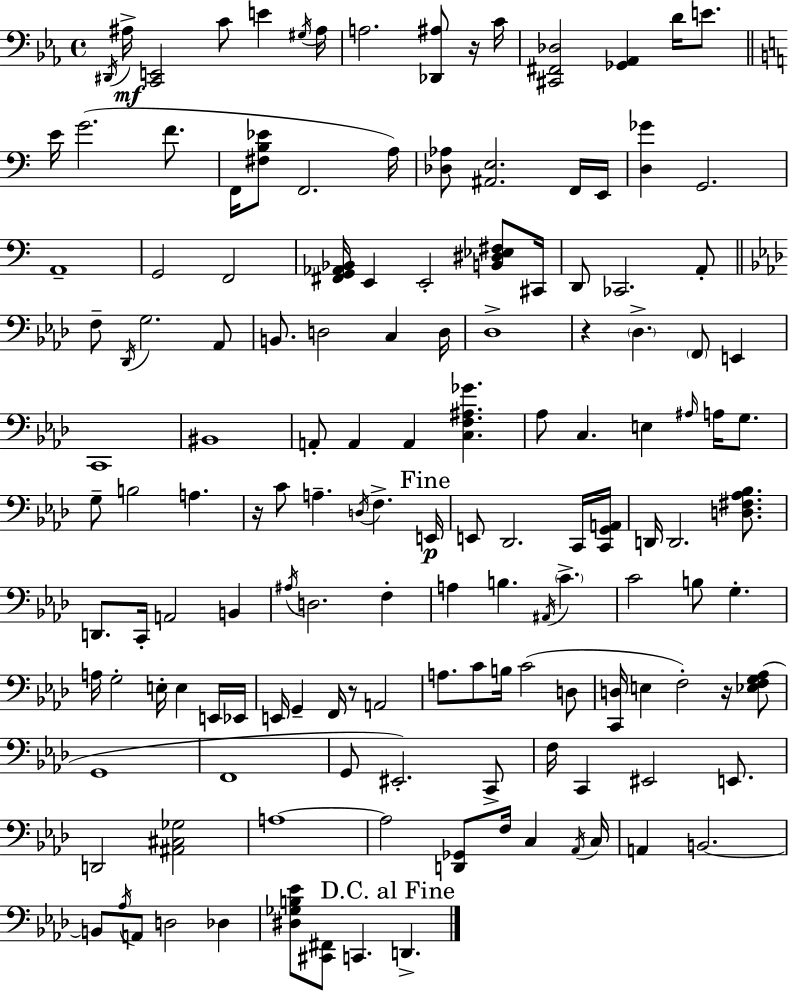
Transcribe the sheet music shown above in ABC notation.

X:1
T:
M:C
L:1/8
K:Cm clef=bass
{/^D,,/2} !mf!!accent!^A,/2 [C,,=E,,]4 C =E2 {/^G,/2} ^A,/2 | =A,6 [_D,,^A,] z/2 C/2 | [^C,,^F,,_D,]4 [_G,,A,,]2 =D/2 =E3/2 ||
K:C clef=bass
E/2 (G6 F3/2 | F,,/2 [^F,B,_E] =F,,6 A,/2) | [_D,_A,] [^A,,E,]6 F,,/2 E,,/2 | [D,_G]2 =G,,6 |
!tenuto!A,,8 | G,,4 F,,4 | [^F,,G,,_A,,_B,,]/2 E,,2 .E,,4 [=B,,^D,_E,^F,] ^C,,/2 | D,, _C,,6 .A,, ||
K:Fm clef=bass
!tenuto!F, {/D,,/2} G,6 A,, | =B,,3/2 =D,4 C,2 =D,/2 | !accent!D,8 | z2 !accent!D,3 F,, =E,,2 |
C,,8 | ^B,,8 | .=A,, =A,,2 =A,,2 [C,F,^A,_G]3 | A, C,3 =E,2 {^A,/2} =A,/2 G,3/2 |
!tenuto!G, =B,4 =A,3 | z/2 C !tenuto!=A,3 {/=D,/2} !accent!F,3 !p!=E,,/2 "^Fine"| =E,, D,,6 C,,/2 [C,,G,,=A,,]/2 | =D,,/2 =D,,6 [=D,^F,A,B,]3/2 |
=D,,3/2 .C,,/2 =A,,4 =B,,2 | {/^A,/2} =D,6 .F,2 | =A,2 =B,3 {/^A,,/2} !accent!C3 | C4 =B, .G,3 |
=A,/2 .G,4 .=E,/2 =E,2 =E,,/2 _E,,/2 | =E,,/2 !tenuto!G,,2 F,,/2 z =A,,4 | =A,3/2 C =B,/2 (C4 =D, | [C,,=D,]/2 =E,2 .F,4) z/2 ([_E,F,G,A,] |
G,,8 | F,,8 | G,, .^E,,6) !accent!C,, | F,/2 C,,2 ^E,,4 =E,,3/2 |
=D,,4 [^A,,^C,_G,]4 | =A,8- | =A,4 [=D,,_G,,] F,/2 C,2 {/_A,,/2} C,/2 | =A,,2 =B,,6- |
=B,, {/A,/2} =A,, =D,4 _D,2 | [^D,_G,=B,E] [^C,,^F,,] =C,,3 !accent!=D,,3 "^D.C. al Fine"|]